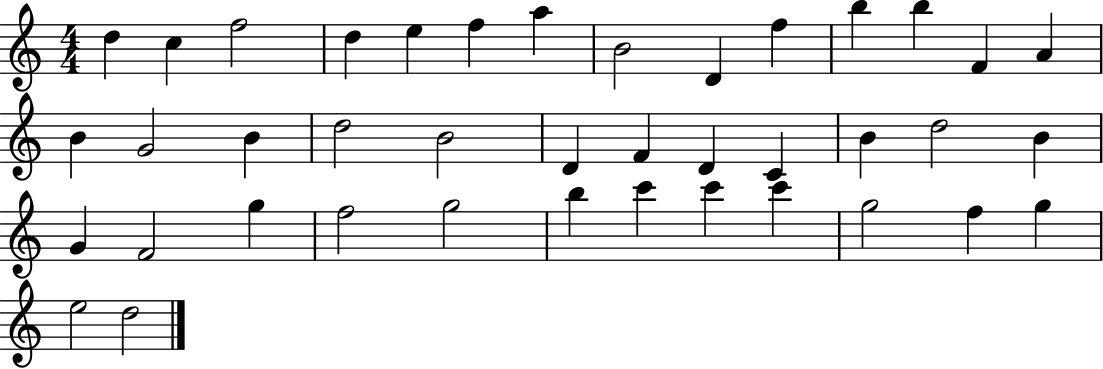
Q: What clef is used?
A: treble